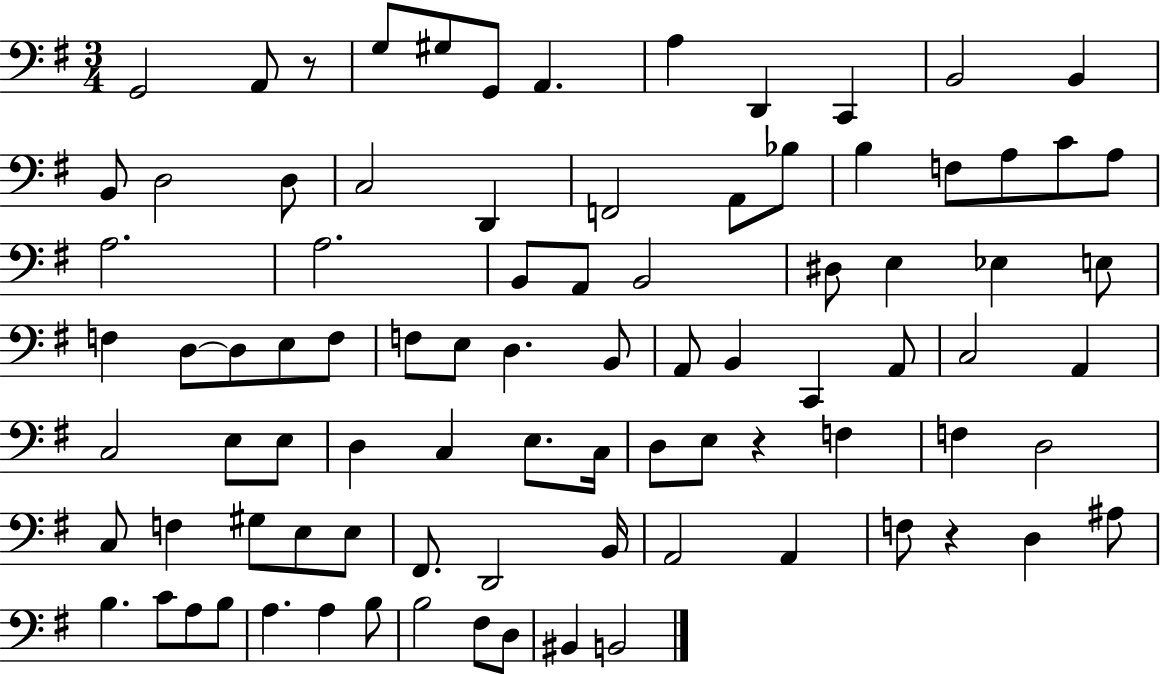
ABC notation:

X:1
T:
M:3/4
L:1/8
K:G clef=bass
G,,4 A,, z | G, ^G, =G,, A,,3 | A,2 D,,2 C,,2 | B,,4 B,,2 |
B,, D,4 D, | C,4 D,,2 | =F,,4 A,, _B, | B,2 =F, A, C A, |
A,6 | A,6 | B,, A,, B,,4 | ^D, E,2 _E,2 =E, |
=F,2 D,- D, E, =F, | =F, E, D,3 B,, | A,, B,,2 C,,2 A,, | C,4 A,,2 |
C,4 E, E, | D,2 C,2 E,3/2 C,/2 | D, E, z2 =F,2 | =F,2 D,4 |
C, =F,2 ^G, E, E, | F,,3/2 D,,4 B,,/2 | A,,4 A,,2 | =F, z2 D,2 ^A, |
B,3 C A, B, | A,3 A,2 B, | B,4 F, D, | ^B,,2 =B,,4 |]